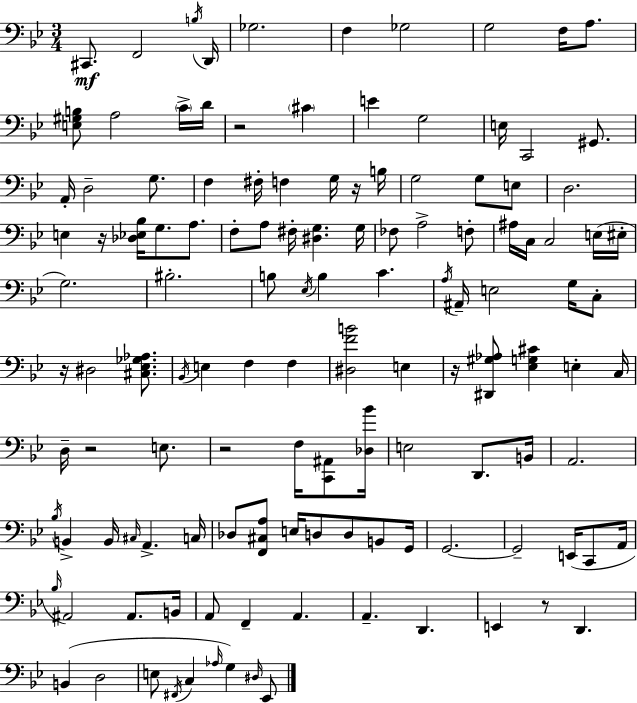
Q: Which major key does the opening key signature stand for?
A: Bb major